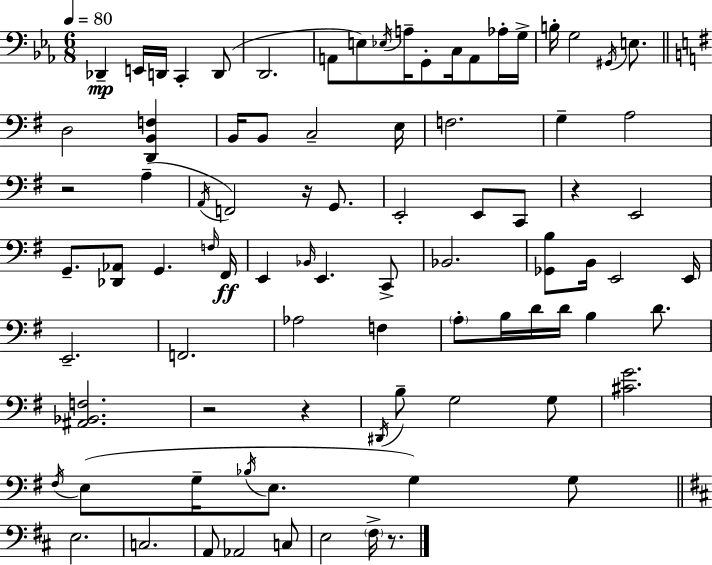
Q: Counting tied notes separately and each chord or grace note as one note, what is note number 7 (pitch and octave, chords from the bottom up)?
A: A2